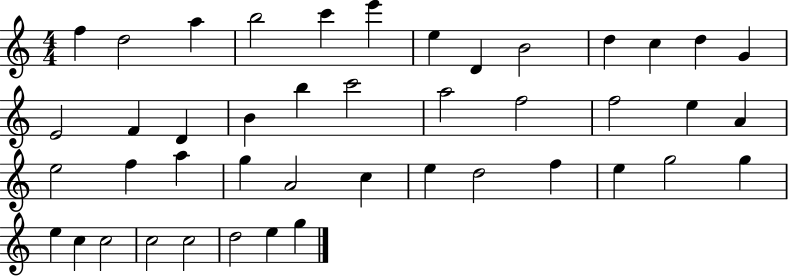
F5/q D5/h A5/q B5/h C6/q E6/q E5/q D4/q B4/h D5/q C5/q D5/q G4/q E4/h F4/q D4/q B4/q B5/q C6/h A5/h F5/h F5/h E5/q A4/q E5/h F5/q A5/q G5/q A4/h C5/q E5/q D5/h F5/q E5/q G5/h G5/q E5/q C5/q C5/h C5/h C5/h D5/h E5/q G5/q